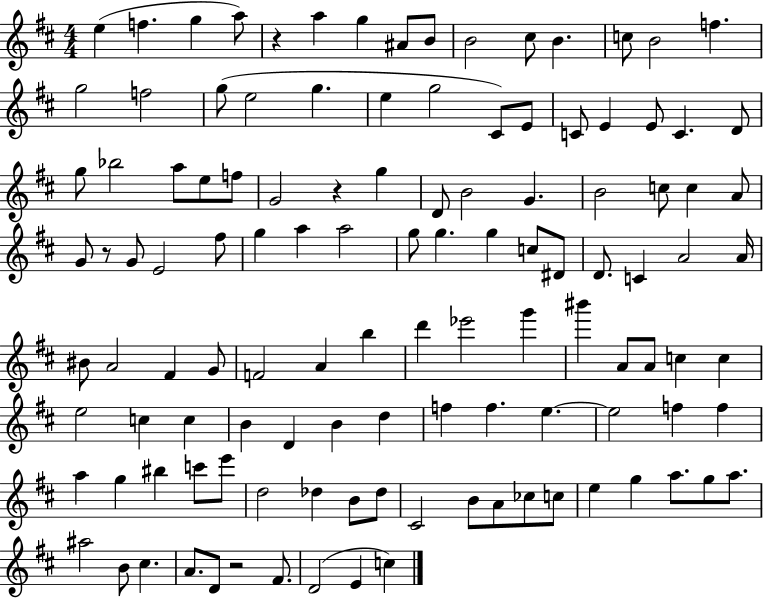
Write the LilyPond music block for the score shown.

{
  \clef treble
  \numericTimeSignature
  \time 4/4
  \key d \major
  e''4( f''4. g''4 a''8) | r4 a''4 g''4 ais'8 b'8 | b'2 cis''8 b'4. | c''8 b'2 f''4. | \break g''2 f''2 | g''8( e''2 g''4. | e''4 g''2 cis'8) e'8 | c'8 e'4 e'8 c'4. d'8 | \break g''8 bes''2 a''8 e''8 f''8 | g'2 r4 g''4 | d'8 b'2 g'4. | b'2 c''8 c''4 a'8 | \break g'8 r8 g'8 e'2 fis''8 | g''4 a''4 a''2 | g''8 g''4. g''4 c''8 dis'8 | d'8. c'4 a'2 a'16 | \break bis'8 a'2 fis'4 g'8 | f'2 a'4 b''4 | d'''4 ees'''2 g'''4 | bis'''4 a'8 a'8 c''4 c''4 | \break e''2 c''4 c''4 | b'4 d'4 b'4 d''4 | f''4 f''4. e''4.~ | e''2 f''4 f''4 | \break a''4 g''4 bis''4 c'''8 e'''8 | d''2 des''4 b'8 des''8 | cis'2 b'8 a'8 ces''8 c''8 | e''4 g''4 a''8. g''8 a''8. | \break ais''2 b'8 cis''4. | a'8. d'8 r2 fis'8. | d'2( e'4 c''4) | \bar "|."
}